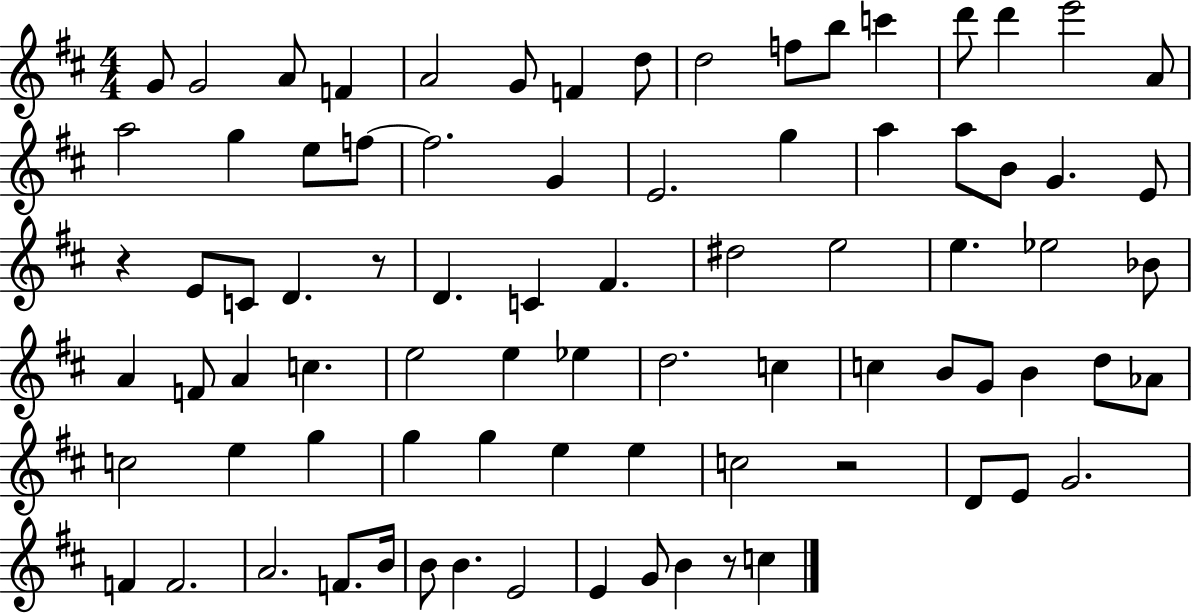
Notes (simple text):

G4/e G4/h A4/e F4/q A4/h G4/e F4/q D5/e D5/h F5/e B5/e C6/q D6/e D6/q E6/h A4/e A5/h G5/q E5/e F5/e F5/h. G4/q E4/h. G5/q A5/q A5/e B4/e G4/q. E4/e R/q E4/e C4/e D4/q. R/e D4/q. C4/q F#4/q. D#5/h E5/h E5/q. Eb5/h Bb4/e A4/q F4/e A4/q C5/q. E5/h E5/q Eb5/q D5/h. C5/q C5/q B4/e G4/e B4/q D5/e Ab4/e C5/h E5/q G5/q G5/q G5/q E5/q E5/q C5/h R/h D4/e E4/e G4/h. F4/q F4/h. A4/h. F4/e. B4/s B4/e B4/q. E4/h E4/q G4/e B4/q R/e C5/q